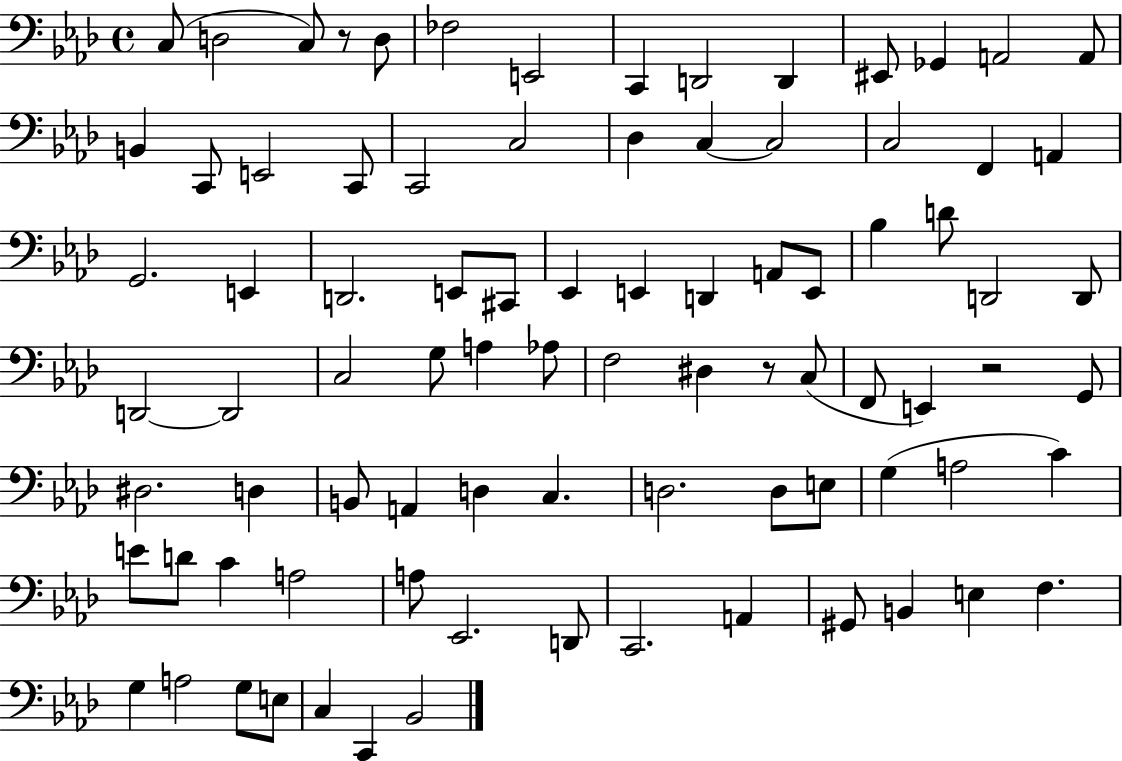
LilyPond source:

{
  \clef bass
  \time 4/4
  \defaultTimeSignature
  \key aes \major
  c8( d2 c8) r8 d8 | fes2 e,2 | c,4 d,2 d,4 | eis,8 ges,4 a,2 a,8 | \break b,4 c,8 e,2 c,8 | c,2 c2 | des4 c4~ c2 | c2 f,4 a,4 | \break g,2. e,4 | d,2. e,8 cis,8 | ees,4 e,4 d,4 a,8 e,8 | bes4 d'8 d,2 d,8 | \break d,2~ d,2 | c2 g8 a4 aes8 | f2 dis4 r8 c8( | f,8 e,4) r2 g,8 | \break dis2. d4 | b,8 a,4 d4 c4. | d2. d8 e8 | g4( a2 c'4) | \break e'8 d'8 c'4 a2 | a8 ees,2. d,8 | c,2. a,4 | gis,8 b,4 e4 f4. | \break g4 a2 g8 e8 | c4 c,4 bes,2 | \bar "|."
}